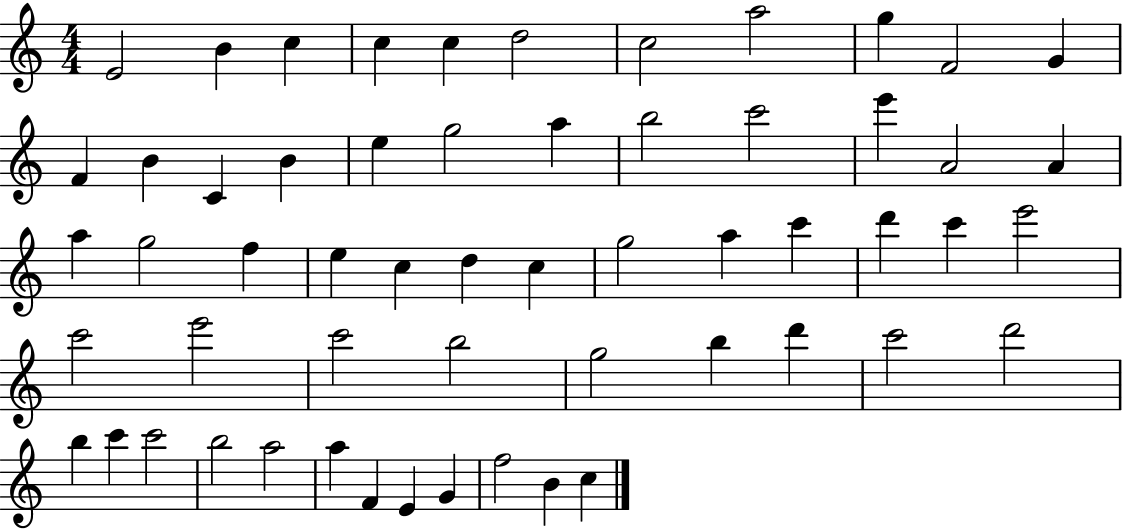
{
  \clef treble
  \numericTimeSignature
  \time 4/4
  \key c \major
  e'2 b'4 c''4 | c''4 c''4 d''2 | c''2 a''2 | g''4 f'2 g'4 | \break f'4 b'4 c'4 b'4 | e''4 g''2 a''4 | b''2 c'''2 | e'''4 a'2 a'4 | \break a''4 g''2 f''4 | e''4 c''4 d''4 c''4 | g''2 a''4 c'''4 | d'''4 c'''4 e'''2 | \break c'''2 e'''2 | c'''2 b''2 | g''2 b''4 d'''4 | c'''2 d'''2 | \break b''4 c'''4 c'''2 | b''2 a''2 | a''4 f'4 e'4 g'4 | f''2 b'4 c''4 | \break \bar "|."
}